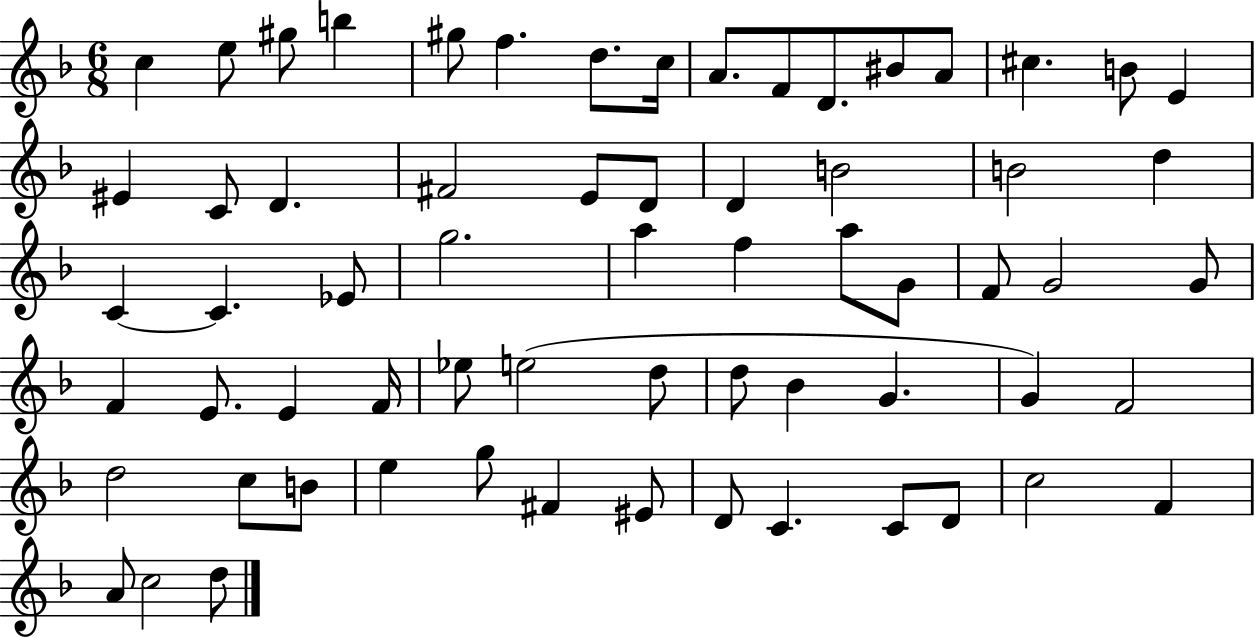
C5/q E5/e G#5/e B5/q G#5/e F5/q. D5/e. C5/s A4/e. F4/e D4/e. B#4/e A4/e C#5/q. B4/e E4/q E#4/q C4/e D4/q. F#4/h E4/e D4/e D4/q B4/h B4/h D5/q C4/q C4/q. Eb4/e G5/h. A5/q F5/q A5/e G4/e F4/e G4/h G4/e F4/q E4/e. E4/q F4/s Eb5/e E5/h D5/e D5/e Bb4/q G4/q. G4/q F4/h D5/h C5/e B4/e E5/q G5/e F#4/q E#4/e D4/e C4/q. C4/e D4/e C5/h F4/q A4/e C5/h D5/e